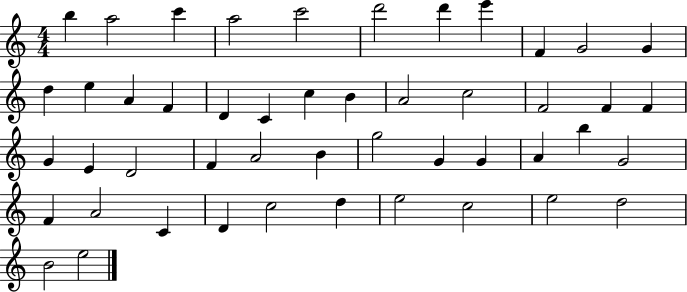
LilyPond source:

{
  \clef treble
  \numericTimeSignature
  \time 4/4
  \key c \major
  b''4 a''2 c'''4 | a''2 c'''2 | d'''2 d'''4 e'''4 | f'4 g'2 g'4 | \break d''4 e''4 a'4 f'4 | d'4 c'4 c''4 b'4 | a'2 c''2 | f'2 f'4 f'4 | \break g'4 e'4 d'2 | f'4 a'2 b'4 | g''2 g'4 g'4 | a'4 b''4 g'2 | \break f'4 a'2 c'4 | d'4 c''2 d''4 | e''2 c''2 | e''2 d''2 | \break b'2 e''2 | \bar "|."
}